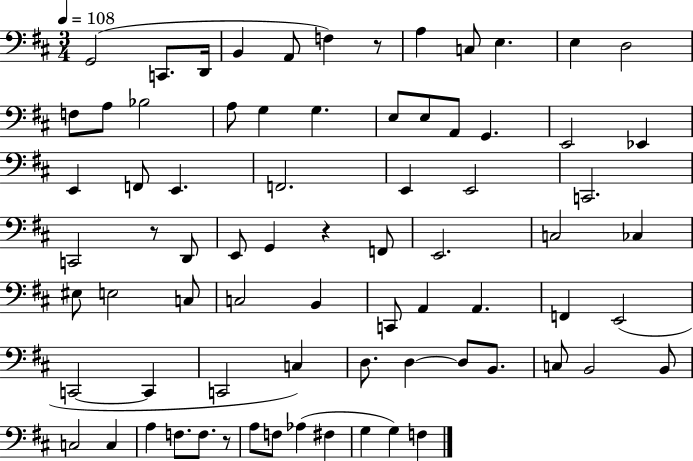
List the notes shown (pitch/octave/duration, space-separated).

G2/h C2/e. D2/s B2/q A2/e F3/q R/e A3/q C3/e E3/q. E3/q D3/h F3/e A3/e Bb3/h A3/e G3/q G3/q. E3/e E3/e A2/e G2/q. E2/h Eb2/q E2/q F2/e E2/q. F2/h. E2/q E2/h C2/h. C2/h R/e D2/e E2/e G2/q R/q F2/e E2/h. C3/h Cb3/q E#3/e E3/h C3/e C3/h B2/q C2/e A2/q A2/q. F2/q E2/h C2/h C2/q C2/h C3/q D3/e. D3/q D3/e B2/e. C3/e B2/h B2/e C3/h C3/q A3/q F3/e. F3/e. R/e A3/e F3/e Ab3/q F#3/q G3/q G3/q F3/q